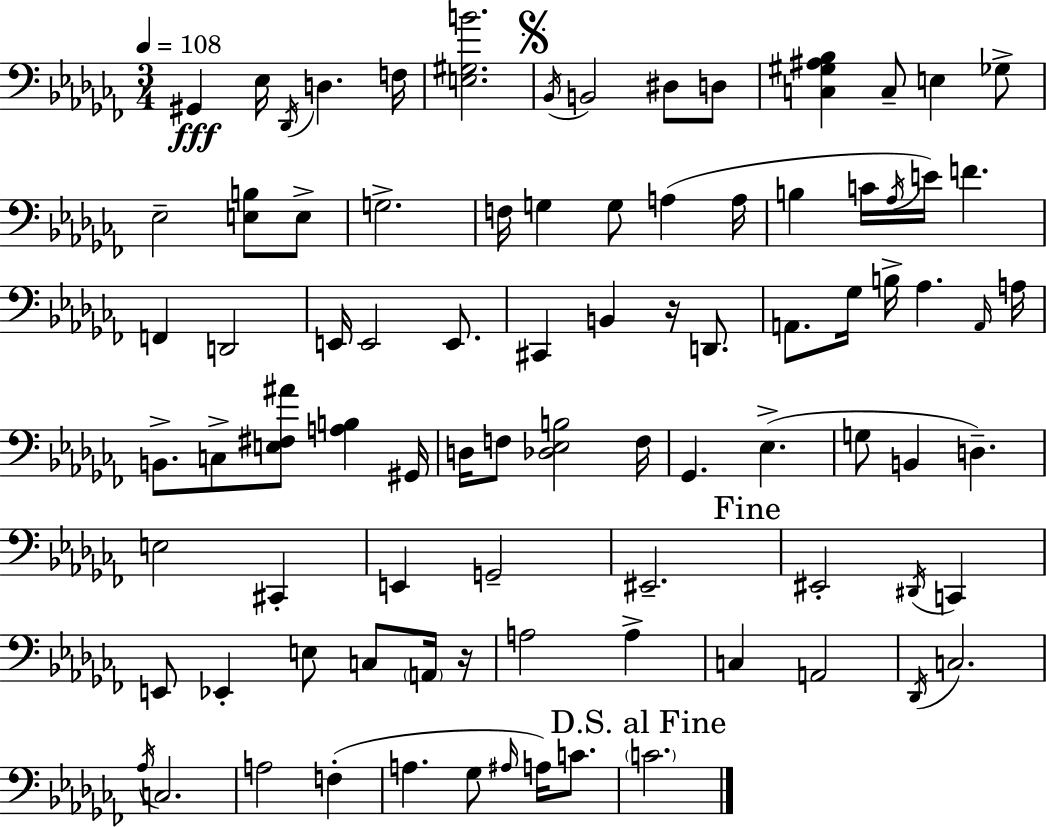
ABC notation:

X:1
T:
M:3/4
L:1/8
Q:1/4=108
K:Abm clef=bass
!fff!^G,,2 E,/2 {/D,,/2} =D,3 =F,/2 | [=E,^G,=B]6 !segno!| {/B,,/2} =B,,4 ^D, =D, | [=C,^G,^A,B,]2 !tenuto!=C, =E,2 !accent!_G, |
!tenuto!E,4 [=E,=B,] !accent!=E, | !accent!=G,6 | =F,/2 =G,2 =G, (=A,2 =A,/2 | =B,2 =C/2 {/A,/2} =E/2) =F3 |
=F,,2 =D,,4 | =E,,/2 =E,,4 =E,,3/2 | ^C,,2 =B,,2 z/2 =D,,3/2 | =A,,3/2 G,/2 !accent!=B,/2 _A,3 {=A,,/2} =A,/2 |
!accent!=B,,3/2 !accent!=C, [=E,^F,^A] [=A,=B,]2 ^G,,/2 | =D,/2 =F, [_D,E,=B,]4 =F,/2 | G,,3 (!accent!E,3 | =G, =B,,2 !tenuto!=D,3) |
=E,4 .^C,,2 | =E,,2 !tenuto!=G,,4 | !tenuto!^E,,6 "^Fine"| .^E,,4 {/^D,,/2} =C,,2 |
=E,, ._E,,2 =E, =C, =A,,/2 z/2 | =A,4 !accent!=A,2 | =C,2 =A,,4 | {/D,,/2} =C,6 |
{/A,/2} =C,6 | =A,4 (.=F,2 | =A,3 G, {^A,/2} =A,/2) =C3/2 | =C6 "^D.S. al Fine"|]